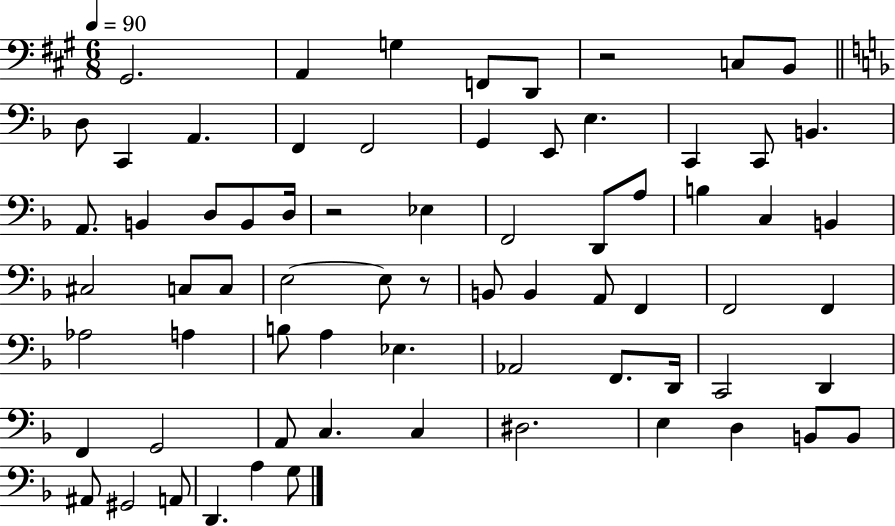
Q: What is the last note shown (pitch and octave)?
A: G3